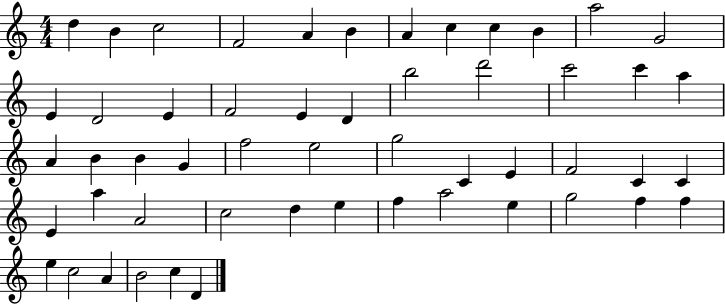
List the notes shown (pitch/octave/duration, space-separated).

D5/q B4/q C5/h F4/h A4/q B4/q A4/q C5/q C5/q B4/q A5/h G4/h E4/q D4/h E4/q F4/h E4/q D4/q B5/h D6/h C6/h C6/q A5/q A4/q B4/q B4/q G4/q F5/h E5/h G5/h C4/q E4/q F4/h C4/q C4/q E4/q A5/q A4/h C5/h D5/q E5/q F5/q A5/h E5/q G5/h F5/q F5/q E5/q C5/h A4/q B4/h C5/q D4/q